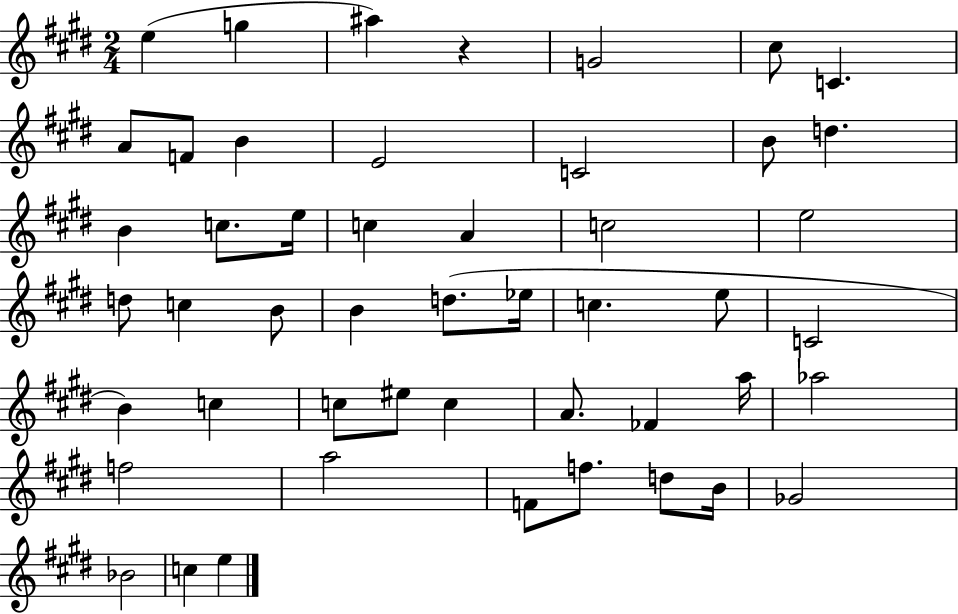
{
  \clef treble
  \numericTimeSignature
  \time 2/4
  \key e \major
  e''4( g''4 | ais''4) r4 | g'2 | cis''8 c'4. | \break a'8 f'8 b'4 | e'2 | c'2 | b'8 d''4. | \break b'4 c''8. e''16 | c''4 a'4 | c''2 | e''2 | \break d''8 c''4 b'8 | b'4 d''8.( ees''16 | c''4. e''8 | c'2 | \break b'4) c''4 | c''8 eis''8 c''4 | a'8. fes'4 a''16 | aes''2 | \break f''2 | a''2 | f'8 f''8. d''8 b'16 | ges'2 | \break bes'2 | c''4 e''4 | \bar "|."
}